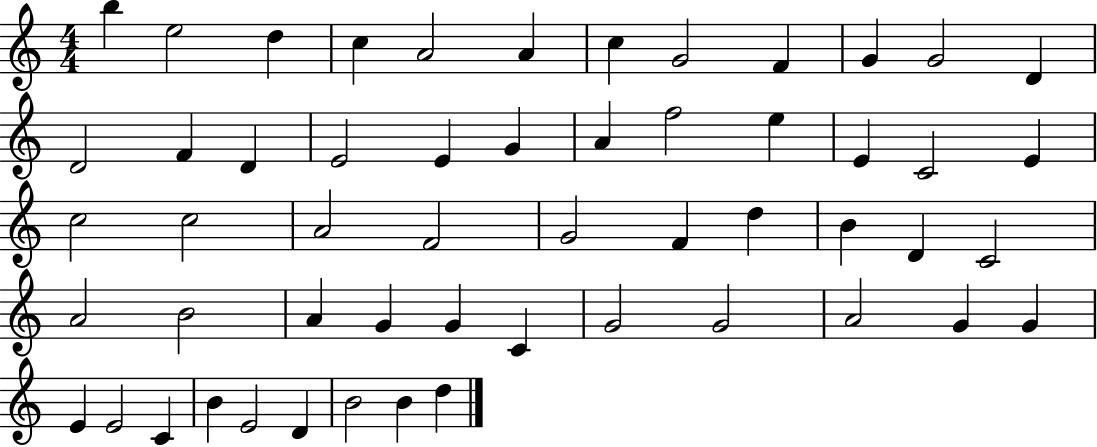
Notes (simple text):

B5/q E5/h D5/q C5/q A4/h A4/q C5/q G4/h F4/q G4/q G4/h D4/q D4/h F4/q D4/q E4/h E4/q G4/q A4/q F5/h E5/q E4/q C4/h E4/q C5/h C5/h A4/h F4/h G4/h F4/q D5/q B4/q D4/q C4/h A4/h B4/h A4/q G4/q G4/q C4/q G4/h G4/h A4/h G4/q G4/q E4/q E4/h C4/q B4/q E4/h D4/q B4/h B4/q D5/q